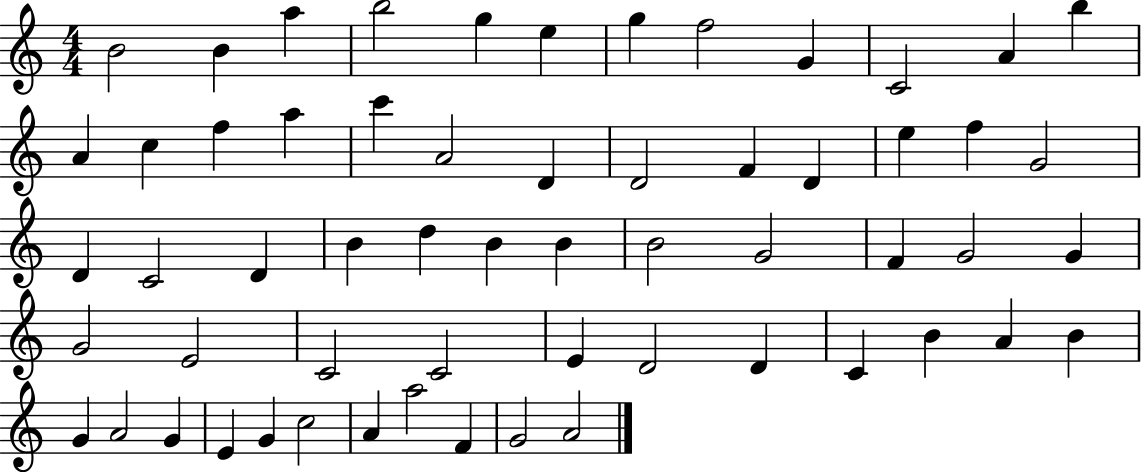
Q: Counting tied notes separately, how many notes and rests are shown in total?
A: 59